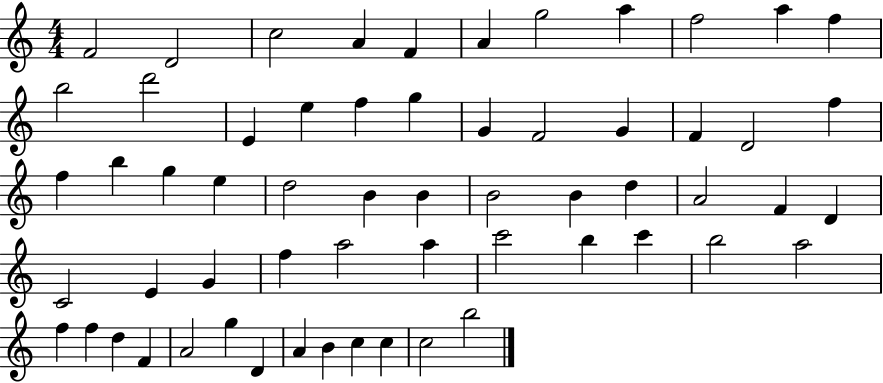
F4/h D4/h C5/h A4/q F4/q A4/q G5/h A5/q F5/h A5/q F5/q B5/h D6/h E4/q E5/q F5/q G5/q G4/q F4/h G4/q F4/q D4/h F5/q F5/q B5/q G5/q E5/q D5/h B4/q B4/q B4/h B4/q D5/q A4/h F4/q D4/q C4/h E4/q G4/q F5/q A5/h A5/q C6/h B5/q C6/q B5/h A5/h F5/q F5/q D5/q F4/q A4/h G5/q D4/q A4/q B4/q C5/q C5/q C5/h B5/h